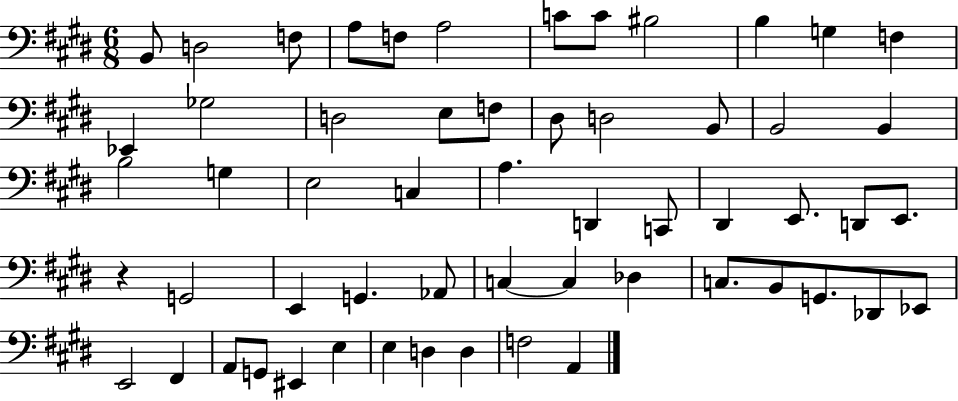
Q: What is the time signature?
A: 6/8